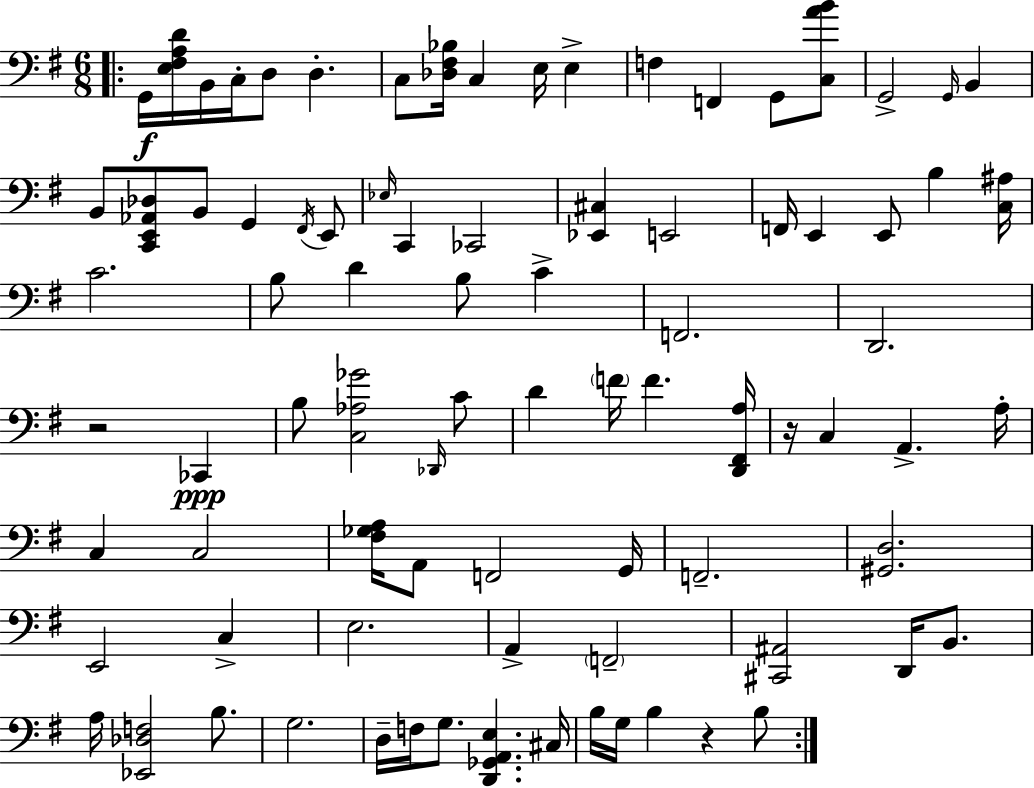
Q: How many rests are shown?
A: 3